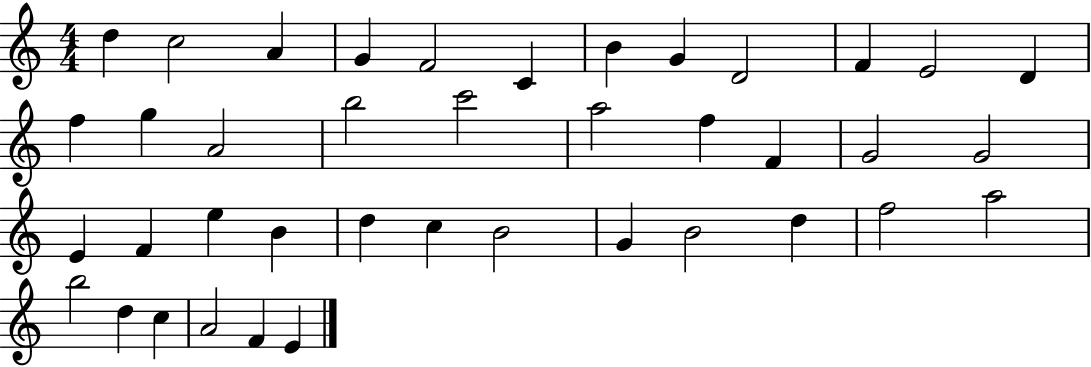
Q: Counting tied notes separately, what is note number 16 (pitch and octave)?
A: B5